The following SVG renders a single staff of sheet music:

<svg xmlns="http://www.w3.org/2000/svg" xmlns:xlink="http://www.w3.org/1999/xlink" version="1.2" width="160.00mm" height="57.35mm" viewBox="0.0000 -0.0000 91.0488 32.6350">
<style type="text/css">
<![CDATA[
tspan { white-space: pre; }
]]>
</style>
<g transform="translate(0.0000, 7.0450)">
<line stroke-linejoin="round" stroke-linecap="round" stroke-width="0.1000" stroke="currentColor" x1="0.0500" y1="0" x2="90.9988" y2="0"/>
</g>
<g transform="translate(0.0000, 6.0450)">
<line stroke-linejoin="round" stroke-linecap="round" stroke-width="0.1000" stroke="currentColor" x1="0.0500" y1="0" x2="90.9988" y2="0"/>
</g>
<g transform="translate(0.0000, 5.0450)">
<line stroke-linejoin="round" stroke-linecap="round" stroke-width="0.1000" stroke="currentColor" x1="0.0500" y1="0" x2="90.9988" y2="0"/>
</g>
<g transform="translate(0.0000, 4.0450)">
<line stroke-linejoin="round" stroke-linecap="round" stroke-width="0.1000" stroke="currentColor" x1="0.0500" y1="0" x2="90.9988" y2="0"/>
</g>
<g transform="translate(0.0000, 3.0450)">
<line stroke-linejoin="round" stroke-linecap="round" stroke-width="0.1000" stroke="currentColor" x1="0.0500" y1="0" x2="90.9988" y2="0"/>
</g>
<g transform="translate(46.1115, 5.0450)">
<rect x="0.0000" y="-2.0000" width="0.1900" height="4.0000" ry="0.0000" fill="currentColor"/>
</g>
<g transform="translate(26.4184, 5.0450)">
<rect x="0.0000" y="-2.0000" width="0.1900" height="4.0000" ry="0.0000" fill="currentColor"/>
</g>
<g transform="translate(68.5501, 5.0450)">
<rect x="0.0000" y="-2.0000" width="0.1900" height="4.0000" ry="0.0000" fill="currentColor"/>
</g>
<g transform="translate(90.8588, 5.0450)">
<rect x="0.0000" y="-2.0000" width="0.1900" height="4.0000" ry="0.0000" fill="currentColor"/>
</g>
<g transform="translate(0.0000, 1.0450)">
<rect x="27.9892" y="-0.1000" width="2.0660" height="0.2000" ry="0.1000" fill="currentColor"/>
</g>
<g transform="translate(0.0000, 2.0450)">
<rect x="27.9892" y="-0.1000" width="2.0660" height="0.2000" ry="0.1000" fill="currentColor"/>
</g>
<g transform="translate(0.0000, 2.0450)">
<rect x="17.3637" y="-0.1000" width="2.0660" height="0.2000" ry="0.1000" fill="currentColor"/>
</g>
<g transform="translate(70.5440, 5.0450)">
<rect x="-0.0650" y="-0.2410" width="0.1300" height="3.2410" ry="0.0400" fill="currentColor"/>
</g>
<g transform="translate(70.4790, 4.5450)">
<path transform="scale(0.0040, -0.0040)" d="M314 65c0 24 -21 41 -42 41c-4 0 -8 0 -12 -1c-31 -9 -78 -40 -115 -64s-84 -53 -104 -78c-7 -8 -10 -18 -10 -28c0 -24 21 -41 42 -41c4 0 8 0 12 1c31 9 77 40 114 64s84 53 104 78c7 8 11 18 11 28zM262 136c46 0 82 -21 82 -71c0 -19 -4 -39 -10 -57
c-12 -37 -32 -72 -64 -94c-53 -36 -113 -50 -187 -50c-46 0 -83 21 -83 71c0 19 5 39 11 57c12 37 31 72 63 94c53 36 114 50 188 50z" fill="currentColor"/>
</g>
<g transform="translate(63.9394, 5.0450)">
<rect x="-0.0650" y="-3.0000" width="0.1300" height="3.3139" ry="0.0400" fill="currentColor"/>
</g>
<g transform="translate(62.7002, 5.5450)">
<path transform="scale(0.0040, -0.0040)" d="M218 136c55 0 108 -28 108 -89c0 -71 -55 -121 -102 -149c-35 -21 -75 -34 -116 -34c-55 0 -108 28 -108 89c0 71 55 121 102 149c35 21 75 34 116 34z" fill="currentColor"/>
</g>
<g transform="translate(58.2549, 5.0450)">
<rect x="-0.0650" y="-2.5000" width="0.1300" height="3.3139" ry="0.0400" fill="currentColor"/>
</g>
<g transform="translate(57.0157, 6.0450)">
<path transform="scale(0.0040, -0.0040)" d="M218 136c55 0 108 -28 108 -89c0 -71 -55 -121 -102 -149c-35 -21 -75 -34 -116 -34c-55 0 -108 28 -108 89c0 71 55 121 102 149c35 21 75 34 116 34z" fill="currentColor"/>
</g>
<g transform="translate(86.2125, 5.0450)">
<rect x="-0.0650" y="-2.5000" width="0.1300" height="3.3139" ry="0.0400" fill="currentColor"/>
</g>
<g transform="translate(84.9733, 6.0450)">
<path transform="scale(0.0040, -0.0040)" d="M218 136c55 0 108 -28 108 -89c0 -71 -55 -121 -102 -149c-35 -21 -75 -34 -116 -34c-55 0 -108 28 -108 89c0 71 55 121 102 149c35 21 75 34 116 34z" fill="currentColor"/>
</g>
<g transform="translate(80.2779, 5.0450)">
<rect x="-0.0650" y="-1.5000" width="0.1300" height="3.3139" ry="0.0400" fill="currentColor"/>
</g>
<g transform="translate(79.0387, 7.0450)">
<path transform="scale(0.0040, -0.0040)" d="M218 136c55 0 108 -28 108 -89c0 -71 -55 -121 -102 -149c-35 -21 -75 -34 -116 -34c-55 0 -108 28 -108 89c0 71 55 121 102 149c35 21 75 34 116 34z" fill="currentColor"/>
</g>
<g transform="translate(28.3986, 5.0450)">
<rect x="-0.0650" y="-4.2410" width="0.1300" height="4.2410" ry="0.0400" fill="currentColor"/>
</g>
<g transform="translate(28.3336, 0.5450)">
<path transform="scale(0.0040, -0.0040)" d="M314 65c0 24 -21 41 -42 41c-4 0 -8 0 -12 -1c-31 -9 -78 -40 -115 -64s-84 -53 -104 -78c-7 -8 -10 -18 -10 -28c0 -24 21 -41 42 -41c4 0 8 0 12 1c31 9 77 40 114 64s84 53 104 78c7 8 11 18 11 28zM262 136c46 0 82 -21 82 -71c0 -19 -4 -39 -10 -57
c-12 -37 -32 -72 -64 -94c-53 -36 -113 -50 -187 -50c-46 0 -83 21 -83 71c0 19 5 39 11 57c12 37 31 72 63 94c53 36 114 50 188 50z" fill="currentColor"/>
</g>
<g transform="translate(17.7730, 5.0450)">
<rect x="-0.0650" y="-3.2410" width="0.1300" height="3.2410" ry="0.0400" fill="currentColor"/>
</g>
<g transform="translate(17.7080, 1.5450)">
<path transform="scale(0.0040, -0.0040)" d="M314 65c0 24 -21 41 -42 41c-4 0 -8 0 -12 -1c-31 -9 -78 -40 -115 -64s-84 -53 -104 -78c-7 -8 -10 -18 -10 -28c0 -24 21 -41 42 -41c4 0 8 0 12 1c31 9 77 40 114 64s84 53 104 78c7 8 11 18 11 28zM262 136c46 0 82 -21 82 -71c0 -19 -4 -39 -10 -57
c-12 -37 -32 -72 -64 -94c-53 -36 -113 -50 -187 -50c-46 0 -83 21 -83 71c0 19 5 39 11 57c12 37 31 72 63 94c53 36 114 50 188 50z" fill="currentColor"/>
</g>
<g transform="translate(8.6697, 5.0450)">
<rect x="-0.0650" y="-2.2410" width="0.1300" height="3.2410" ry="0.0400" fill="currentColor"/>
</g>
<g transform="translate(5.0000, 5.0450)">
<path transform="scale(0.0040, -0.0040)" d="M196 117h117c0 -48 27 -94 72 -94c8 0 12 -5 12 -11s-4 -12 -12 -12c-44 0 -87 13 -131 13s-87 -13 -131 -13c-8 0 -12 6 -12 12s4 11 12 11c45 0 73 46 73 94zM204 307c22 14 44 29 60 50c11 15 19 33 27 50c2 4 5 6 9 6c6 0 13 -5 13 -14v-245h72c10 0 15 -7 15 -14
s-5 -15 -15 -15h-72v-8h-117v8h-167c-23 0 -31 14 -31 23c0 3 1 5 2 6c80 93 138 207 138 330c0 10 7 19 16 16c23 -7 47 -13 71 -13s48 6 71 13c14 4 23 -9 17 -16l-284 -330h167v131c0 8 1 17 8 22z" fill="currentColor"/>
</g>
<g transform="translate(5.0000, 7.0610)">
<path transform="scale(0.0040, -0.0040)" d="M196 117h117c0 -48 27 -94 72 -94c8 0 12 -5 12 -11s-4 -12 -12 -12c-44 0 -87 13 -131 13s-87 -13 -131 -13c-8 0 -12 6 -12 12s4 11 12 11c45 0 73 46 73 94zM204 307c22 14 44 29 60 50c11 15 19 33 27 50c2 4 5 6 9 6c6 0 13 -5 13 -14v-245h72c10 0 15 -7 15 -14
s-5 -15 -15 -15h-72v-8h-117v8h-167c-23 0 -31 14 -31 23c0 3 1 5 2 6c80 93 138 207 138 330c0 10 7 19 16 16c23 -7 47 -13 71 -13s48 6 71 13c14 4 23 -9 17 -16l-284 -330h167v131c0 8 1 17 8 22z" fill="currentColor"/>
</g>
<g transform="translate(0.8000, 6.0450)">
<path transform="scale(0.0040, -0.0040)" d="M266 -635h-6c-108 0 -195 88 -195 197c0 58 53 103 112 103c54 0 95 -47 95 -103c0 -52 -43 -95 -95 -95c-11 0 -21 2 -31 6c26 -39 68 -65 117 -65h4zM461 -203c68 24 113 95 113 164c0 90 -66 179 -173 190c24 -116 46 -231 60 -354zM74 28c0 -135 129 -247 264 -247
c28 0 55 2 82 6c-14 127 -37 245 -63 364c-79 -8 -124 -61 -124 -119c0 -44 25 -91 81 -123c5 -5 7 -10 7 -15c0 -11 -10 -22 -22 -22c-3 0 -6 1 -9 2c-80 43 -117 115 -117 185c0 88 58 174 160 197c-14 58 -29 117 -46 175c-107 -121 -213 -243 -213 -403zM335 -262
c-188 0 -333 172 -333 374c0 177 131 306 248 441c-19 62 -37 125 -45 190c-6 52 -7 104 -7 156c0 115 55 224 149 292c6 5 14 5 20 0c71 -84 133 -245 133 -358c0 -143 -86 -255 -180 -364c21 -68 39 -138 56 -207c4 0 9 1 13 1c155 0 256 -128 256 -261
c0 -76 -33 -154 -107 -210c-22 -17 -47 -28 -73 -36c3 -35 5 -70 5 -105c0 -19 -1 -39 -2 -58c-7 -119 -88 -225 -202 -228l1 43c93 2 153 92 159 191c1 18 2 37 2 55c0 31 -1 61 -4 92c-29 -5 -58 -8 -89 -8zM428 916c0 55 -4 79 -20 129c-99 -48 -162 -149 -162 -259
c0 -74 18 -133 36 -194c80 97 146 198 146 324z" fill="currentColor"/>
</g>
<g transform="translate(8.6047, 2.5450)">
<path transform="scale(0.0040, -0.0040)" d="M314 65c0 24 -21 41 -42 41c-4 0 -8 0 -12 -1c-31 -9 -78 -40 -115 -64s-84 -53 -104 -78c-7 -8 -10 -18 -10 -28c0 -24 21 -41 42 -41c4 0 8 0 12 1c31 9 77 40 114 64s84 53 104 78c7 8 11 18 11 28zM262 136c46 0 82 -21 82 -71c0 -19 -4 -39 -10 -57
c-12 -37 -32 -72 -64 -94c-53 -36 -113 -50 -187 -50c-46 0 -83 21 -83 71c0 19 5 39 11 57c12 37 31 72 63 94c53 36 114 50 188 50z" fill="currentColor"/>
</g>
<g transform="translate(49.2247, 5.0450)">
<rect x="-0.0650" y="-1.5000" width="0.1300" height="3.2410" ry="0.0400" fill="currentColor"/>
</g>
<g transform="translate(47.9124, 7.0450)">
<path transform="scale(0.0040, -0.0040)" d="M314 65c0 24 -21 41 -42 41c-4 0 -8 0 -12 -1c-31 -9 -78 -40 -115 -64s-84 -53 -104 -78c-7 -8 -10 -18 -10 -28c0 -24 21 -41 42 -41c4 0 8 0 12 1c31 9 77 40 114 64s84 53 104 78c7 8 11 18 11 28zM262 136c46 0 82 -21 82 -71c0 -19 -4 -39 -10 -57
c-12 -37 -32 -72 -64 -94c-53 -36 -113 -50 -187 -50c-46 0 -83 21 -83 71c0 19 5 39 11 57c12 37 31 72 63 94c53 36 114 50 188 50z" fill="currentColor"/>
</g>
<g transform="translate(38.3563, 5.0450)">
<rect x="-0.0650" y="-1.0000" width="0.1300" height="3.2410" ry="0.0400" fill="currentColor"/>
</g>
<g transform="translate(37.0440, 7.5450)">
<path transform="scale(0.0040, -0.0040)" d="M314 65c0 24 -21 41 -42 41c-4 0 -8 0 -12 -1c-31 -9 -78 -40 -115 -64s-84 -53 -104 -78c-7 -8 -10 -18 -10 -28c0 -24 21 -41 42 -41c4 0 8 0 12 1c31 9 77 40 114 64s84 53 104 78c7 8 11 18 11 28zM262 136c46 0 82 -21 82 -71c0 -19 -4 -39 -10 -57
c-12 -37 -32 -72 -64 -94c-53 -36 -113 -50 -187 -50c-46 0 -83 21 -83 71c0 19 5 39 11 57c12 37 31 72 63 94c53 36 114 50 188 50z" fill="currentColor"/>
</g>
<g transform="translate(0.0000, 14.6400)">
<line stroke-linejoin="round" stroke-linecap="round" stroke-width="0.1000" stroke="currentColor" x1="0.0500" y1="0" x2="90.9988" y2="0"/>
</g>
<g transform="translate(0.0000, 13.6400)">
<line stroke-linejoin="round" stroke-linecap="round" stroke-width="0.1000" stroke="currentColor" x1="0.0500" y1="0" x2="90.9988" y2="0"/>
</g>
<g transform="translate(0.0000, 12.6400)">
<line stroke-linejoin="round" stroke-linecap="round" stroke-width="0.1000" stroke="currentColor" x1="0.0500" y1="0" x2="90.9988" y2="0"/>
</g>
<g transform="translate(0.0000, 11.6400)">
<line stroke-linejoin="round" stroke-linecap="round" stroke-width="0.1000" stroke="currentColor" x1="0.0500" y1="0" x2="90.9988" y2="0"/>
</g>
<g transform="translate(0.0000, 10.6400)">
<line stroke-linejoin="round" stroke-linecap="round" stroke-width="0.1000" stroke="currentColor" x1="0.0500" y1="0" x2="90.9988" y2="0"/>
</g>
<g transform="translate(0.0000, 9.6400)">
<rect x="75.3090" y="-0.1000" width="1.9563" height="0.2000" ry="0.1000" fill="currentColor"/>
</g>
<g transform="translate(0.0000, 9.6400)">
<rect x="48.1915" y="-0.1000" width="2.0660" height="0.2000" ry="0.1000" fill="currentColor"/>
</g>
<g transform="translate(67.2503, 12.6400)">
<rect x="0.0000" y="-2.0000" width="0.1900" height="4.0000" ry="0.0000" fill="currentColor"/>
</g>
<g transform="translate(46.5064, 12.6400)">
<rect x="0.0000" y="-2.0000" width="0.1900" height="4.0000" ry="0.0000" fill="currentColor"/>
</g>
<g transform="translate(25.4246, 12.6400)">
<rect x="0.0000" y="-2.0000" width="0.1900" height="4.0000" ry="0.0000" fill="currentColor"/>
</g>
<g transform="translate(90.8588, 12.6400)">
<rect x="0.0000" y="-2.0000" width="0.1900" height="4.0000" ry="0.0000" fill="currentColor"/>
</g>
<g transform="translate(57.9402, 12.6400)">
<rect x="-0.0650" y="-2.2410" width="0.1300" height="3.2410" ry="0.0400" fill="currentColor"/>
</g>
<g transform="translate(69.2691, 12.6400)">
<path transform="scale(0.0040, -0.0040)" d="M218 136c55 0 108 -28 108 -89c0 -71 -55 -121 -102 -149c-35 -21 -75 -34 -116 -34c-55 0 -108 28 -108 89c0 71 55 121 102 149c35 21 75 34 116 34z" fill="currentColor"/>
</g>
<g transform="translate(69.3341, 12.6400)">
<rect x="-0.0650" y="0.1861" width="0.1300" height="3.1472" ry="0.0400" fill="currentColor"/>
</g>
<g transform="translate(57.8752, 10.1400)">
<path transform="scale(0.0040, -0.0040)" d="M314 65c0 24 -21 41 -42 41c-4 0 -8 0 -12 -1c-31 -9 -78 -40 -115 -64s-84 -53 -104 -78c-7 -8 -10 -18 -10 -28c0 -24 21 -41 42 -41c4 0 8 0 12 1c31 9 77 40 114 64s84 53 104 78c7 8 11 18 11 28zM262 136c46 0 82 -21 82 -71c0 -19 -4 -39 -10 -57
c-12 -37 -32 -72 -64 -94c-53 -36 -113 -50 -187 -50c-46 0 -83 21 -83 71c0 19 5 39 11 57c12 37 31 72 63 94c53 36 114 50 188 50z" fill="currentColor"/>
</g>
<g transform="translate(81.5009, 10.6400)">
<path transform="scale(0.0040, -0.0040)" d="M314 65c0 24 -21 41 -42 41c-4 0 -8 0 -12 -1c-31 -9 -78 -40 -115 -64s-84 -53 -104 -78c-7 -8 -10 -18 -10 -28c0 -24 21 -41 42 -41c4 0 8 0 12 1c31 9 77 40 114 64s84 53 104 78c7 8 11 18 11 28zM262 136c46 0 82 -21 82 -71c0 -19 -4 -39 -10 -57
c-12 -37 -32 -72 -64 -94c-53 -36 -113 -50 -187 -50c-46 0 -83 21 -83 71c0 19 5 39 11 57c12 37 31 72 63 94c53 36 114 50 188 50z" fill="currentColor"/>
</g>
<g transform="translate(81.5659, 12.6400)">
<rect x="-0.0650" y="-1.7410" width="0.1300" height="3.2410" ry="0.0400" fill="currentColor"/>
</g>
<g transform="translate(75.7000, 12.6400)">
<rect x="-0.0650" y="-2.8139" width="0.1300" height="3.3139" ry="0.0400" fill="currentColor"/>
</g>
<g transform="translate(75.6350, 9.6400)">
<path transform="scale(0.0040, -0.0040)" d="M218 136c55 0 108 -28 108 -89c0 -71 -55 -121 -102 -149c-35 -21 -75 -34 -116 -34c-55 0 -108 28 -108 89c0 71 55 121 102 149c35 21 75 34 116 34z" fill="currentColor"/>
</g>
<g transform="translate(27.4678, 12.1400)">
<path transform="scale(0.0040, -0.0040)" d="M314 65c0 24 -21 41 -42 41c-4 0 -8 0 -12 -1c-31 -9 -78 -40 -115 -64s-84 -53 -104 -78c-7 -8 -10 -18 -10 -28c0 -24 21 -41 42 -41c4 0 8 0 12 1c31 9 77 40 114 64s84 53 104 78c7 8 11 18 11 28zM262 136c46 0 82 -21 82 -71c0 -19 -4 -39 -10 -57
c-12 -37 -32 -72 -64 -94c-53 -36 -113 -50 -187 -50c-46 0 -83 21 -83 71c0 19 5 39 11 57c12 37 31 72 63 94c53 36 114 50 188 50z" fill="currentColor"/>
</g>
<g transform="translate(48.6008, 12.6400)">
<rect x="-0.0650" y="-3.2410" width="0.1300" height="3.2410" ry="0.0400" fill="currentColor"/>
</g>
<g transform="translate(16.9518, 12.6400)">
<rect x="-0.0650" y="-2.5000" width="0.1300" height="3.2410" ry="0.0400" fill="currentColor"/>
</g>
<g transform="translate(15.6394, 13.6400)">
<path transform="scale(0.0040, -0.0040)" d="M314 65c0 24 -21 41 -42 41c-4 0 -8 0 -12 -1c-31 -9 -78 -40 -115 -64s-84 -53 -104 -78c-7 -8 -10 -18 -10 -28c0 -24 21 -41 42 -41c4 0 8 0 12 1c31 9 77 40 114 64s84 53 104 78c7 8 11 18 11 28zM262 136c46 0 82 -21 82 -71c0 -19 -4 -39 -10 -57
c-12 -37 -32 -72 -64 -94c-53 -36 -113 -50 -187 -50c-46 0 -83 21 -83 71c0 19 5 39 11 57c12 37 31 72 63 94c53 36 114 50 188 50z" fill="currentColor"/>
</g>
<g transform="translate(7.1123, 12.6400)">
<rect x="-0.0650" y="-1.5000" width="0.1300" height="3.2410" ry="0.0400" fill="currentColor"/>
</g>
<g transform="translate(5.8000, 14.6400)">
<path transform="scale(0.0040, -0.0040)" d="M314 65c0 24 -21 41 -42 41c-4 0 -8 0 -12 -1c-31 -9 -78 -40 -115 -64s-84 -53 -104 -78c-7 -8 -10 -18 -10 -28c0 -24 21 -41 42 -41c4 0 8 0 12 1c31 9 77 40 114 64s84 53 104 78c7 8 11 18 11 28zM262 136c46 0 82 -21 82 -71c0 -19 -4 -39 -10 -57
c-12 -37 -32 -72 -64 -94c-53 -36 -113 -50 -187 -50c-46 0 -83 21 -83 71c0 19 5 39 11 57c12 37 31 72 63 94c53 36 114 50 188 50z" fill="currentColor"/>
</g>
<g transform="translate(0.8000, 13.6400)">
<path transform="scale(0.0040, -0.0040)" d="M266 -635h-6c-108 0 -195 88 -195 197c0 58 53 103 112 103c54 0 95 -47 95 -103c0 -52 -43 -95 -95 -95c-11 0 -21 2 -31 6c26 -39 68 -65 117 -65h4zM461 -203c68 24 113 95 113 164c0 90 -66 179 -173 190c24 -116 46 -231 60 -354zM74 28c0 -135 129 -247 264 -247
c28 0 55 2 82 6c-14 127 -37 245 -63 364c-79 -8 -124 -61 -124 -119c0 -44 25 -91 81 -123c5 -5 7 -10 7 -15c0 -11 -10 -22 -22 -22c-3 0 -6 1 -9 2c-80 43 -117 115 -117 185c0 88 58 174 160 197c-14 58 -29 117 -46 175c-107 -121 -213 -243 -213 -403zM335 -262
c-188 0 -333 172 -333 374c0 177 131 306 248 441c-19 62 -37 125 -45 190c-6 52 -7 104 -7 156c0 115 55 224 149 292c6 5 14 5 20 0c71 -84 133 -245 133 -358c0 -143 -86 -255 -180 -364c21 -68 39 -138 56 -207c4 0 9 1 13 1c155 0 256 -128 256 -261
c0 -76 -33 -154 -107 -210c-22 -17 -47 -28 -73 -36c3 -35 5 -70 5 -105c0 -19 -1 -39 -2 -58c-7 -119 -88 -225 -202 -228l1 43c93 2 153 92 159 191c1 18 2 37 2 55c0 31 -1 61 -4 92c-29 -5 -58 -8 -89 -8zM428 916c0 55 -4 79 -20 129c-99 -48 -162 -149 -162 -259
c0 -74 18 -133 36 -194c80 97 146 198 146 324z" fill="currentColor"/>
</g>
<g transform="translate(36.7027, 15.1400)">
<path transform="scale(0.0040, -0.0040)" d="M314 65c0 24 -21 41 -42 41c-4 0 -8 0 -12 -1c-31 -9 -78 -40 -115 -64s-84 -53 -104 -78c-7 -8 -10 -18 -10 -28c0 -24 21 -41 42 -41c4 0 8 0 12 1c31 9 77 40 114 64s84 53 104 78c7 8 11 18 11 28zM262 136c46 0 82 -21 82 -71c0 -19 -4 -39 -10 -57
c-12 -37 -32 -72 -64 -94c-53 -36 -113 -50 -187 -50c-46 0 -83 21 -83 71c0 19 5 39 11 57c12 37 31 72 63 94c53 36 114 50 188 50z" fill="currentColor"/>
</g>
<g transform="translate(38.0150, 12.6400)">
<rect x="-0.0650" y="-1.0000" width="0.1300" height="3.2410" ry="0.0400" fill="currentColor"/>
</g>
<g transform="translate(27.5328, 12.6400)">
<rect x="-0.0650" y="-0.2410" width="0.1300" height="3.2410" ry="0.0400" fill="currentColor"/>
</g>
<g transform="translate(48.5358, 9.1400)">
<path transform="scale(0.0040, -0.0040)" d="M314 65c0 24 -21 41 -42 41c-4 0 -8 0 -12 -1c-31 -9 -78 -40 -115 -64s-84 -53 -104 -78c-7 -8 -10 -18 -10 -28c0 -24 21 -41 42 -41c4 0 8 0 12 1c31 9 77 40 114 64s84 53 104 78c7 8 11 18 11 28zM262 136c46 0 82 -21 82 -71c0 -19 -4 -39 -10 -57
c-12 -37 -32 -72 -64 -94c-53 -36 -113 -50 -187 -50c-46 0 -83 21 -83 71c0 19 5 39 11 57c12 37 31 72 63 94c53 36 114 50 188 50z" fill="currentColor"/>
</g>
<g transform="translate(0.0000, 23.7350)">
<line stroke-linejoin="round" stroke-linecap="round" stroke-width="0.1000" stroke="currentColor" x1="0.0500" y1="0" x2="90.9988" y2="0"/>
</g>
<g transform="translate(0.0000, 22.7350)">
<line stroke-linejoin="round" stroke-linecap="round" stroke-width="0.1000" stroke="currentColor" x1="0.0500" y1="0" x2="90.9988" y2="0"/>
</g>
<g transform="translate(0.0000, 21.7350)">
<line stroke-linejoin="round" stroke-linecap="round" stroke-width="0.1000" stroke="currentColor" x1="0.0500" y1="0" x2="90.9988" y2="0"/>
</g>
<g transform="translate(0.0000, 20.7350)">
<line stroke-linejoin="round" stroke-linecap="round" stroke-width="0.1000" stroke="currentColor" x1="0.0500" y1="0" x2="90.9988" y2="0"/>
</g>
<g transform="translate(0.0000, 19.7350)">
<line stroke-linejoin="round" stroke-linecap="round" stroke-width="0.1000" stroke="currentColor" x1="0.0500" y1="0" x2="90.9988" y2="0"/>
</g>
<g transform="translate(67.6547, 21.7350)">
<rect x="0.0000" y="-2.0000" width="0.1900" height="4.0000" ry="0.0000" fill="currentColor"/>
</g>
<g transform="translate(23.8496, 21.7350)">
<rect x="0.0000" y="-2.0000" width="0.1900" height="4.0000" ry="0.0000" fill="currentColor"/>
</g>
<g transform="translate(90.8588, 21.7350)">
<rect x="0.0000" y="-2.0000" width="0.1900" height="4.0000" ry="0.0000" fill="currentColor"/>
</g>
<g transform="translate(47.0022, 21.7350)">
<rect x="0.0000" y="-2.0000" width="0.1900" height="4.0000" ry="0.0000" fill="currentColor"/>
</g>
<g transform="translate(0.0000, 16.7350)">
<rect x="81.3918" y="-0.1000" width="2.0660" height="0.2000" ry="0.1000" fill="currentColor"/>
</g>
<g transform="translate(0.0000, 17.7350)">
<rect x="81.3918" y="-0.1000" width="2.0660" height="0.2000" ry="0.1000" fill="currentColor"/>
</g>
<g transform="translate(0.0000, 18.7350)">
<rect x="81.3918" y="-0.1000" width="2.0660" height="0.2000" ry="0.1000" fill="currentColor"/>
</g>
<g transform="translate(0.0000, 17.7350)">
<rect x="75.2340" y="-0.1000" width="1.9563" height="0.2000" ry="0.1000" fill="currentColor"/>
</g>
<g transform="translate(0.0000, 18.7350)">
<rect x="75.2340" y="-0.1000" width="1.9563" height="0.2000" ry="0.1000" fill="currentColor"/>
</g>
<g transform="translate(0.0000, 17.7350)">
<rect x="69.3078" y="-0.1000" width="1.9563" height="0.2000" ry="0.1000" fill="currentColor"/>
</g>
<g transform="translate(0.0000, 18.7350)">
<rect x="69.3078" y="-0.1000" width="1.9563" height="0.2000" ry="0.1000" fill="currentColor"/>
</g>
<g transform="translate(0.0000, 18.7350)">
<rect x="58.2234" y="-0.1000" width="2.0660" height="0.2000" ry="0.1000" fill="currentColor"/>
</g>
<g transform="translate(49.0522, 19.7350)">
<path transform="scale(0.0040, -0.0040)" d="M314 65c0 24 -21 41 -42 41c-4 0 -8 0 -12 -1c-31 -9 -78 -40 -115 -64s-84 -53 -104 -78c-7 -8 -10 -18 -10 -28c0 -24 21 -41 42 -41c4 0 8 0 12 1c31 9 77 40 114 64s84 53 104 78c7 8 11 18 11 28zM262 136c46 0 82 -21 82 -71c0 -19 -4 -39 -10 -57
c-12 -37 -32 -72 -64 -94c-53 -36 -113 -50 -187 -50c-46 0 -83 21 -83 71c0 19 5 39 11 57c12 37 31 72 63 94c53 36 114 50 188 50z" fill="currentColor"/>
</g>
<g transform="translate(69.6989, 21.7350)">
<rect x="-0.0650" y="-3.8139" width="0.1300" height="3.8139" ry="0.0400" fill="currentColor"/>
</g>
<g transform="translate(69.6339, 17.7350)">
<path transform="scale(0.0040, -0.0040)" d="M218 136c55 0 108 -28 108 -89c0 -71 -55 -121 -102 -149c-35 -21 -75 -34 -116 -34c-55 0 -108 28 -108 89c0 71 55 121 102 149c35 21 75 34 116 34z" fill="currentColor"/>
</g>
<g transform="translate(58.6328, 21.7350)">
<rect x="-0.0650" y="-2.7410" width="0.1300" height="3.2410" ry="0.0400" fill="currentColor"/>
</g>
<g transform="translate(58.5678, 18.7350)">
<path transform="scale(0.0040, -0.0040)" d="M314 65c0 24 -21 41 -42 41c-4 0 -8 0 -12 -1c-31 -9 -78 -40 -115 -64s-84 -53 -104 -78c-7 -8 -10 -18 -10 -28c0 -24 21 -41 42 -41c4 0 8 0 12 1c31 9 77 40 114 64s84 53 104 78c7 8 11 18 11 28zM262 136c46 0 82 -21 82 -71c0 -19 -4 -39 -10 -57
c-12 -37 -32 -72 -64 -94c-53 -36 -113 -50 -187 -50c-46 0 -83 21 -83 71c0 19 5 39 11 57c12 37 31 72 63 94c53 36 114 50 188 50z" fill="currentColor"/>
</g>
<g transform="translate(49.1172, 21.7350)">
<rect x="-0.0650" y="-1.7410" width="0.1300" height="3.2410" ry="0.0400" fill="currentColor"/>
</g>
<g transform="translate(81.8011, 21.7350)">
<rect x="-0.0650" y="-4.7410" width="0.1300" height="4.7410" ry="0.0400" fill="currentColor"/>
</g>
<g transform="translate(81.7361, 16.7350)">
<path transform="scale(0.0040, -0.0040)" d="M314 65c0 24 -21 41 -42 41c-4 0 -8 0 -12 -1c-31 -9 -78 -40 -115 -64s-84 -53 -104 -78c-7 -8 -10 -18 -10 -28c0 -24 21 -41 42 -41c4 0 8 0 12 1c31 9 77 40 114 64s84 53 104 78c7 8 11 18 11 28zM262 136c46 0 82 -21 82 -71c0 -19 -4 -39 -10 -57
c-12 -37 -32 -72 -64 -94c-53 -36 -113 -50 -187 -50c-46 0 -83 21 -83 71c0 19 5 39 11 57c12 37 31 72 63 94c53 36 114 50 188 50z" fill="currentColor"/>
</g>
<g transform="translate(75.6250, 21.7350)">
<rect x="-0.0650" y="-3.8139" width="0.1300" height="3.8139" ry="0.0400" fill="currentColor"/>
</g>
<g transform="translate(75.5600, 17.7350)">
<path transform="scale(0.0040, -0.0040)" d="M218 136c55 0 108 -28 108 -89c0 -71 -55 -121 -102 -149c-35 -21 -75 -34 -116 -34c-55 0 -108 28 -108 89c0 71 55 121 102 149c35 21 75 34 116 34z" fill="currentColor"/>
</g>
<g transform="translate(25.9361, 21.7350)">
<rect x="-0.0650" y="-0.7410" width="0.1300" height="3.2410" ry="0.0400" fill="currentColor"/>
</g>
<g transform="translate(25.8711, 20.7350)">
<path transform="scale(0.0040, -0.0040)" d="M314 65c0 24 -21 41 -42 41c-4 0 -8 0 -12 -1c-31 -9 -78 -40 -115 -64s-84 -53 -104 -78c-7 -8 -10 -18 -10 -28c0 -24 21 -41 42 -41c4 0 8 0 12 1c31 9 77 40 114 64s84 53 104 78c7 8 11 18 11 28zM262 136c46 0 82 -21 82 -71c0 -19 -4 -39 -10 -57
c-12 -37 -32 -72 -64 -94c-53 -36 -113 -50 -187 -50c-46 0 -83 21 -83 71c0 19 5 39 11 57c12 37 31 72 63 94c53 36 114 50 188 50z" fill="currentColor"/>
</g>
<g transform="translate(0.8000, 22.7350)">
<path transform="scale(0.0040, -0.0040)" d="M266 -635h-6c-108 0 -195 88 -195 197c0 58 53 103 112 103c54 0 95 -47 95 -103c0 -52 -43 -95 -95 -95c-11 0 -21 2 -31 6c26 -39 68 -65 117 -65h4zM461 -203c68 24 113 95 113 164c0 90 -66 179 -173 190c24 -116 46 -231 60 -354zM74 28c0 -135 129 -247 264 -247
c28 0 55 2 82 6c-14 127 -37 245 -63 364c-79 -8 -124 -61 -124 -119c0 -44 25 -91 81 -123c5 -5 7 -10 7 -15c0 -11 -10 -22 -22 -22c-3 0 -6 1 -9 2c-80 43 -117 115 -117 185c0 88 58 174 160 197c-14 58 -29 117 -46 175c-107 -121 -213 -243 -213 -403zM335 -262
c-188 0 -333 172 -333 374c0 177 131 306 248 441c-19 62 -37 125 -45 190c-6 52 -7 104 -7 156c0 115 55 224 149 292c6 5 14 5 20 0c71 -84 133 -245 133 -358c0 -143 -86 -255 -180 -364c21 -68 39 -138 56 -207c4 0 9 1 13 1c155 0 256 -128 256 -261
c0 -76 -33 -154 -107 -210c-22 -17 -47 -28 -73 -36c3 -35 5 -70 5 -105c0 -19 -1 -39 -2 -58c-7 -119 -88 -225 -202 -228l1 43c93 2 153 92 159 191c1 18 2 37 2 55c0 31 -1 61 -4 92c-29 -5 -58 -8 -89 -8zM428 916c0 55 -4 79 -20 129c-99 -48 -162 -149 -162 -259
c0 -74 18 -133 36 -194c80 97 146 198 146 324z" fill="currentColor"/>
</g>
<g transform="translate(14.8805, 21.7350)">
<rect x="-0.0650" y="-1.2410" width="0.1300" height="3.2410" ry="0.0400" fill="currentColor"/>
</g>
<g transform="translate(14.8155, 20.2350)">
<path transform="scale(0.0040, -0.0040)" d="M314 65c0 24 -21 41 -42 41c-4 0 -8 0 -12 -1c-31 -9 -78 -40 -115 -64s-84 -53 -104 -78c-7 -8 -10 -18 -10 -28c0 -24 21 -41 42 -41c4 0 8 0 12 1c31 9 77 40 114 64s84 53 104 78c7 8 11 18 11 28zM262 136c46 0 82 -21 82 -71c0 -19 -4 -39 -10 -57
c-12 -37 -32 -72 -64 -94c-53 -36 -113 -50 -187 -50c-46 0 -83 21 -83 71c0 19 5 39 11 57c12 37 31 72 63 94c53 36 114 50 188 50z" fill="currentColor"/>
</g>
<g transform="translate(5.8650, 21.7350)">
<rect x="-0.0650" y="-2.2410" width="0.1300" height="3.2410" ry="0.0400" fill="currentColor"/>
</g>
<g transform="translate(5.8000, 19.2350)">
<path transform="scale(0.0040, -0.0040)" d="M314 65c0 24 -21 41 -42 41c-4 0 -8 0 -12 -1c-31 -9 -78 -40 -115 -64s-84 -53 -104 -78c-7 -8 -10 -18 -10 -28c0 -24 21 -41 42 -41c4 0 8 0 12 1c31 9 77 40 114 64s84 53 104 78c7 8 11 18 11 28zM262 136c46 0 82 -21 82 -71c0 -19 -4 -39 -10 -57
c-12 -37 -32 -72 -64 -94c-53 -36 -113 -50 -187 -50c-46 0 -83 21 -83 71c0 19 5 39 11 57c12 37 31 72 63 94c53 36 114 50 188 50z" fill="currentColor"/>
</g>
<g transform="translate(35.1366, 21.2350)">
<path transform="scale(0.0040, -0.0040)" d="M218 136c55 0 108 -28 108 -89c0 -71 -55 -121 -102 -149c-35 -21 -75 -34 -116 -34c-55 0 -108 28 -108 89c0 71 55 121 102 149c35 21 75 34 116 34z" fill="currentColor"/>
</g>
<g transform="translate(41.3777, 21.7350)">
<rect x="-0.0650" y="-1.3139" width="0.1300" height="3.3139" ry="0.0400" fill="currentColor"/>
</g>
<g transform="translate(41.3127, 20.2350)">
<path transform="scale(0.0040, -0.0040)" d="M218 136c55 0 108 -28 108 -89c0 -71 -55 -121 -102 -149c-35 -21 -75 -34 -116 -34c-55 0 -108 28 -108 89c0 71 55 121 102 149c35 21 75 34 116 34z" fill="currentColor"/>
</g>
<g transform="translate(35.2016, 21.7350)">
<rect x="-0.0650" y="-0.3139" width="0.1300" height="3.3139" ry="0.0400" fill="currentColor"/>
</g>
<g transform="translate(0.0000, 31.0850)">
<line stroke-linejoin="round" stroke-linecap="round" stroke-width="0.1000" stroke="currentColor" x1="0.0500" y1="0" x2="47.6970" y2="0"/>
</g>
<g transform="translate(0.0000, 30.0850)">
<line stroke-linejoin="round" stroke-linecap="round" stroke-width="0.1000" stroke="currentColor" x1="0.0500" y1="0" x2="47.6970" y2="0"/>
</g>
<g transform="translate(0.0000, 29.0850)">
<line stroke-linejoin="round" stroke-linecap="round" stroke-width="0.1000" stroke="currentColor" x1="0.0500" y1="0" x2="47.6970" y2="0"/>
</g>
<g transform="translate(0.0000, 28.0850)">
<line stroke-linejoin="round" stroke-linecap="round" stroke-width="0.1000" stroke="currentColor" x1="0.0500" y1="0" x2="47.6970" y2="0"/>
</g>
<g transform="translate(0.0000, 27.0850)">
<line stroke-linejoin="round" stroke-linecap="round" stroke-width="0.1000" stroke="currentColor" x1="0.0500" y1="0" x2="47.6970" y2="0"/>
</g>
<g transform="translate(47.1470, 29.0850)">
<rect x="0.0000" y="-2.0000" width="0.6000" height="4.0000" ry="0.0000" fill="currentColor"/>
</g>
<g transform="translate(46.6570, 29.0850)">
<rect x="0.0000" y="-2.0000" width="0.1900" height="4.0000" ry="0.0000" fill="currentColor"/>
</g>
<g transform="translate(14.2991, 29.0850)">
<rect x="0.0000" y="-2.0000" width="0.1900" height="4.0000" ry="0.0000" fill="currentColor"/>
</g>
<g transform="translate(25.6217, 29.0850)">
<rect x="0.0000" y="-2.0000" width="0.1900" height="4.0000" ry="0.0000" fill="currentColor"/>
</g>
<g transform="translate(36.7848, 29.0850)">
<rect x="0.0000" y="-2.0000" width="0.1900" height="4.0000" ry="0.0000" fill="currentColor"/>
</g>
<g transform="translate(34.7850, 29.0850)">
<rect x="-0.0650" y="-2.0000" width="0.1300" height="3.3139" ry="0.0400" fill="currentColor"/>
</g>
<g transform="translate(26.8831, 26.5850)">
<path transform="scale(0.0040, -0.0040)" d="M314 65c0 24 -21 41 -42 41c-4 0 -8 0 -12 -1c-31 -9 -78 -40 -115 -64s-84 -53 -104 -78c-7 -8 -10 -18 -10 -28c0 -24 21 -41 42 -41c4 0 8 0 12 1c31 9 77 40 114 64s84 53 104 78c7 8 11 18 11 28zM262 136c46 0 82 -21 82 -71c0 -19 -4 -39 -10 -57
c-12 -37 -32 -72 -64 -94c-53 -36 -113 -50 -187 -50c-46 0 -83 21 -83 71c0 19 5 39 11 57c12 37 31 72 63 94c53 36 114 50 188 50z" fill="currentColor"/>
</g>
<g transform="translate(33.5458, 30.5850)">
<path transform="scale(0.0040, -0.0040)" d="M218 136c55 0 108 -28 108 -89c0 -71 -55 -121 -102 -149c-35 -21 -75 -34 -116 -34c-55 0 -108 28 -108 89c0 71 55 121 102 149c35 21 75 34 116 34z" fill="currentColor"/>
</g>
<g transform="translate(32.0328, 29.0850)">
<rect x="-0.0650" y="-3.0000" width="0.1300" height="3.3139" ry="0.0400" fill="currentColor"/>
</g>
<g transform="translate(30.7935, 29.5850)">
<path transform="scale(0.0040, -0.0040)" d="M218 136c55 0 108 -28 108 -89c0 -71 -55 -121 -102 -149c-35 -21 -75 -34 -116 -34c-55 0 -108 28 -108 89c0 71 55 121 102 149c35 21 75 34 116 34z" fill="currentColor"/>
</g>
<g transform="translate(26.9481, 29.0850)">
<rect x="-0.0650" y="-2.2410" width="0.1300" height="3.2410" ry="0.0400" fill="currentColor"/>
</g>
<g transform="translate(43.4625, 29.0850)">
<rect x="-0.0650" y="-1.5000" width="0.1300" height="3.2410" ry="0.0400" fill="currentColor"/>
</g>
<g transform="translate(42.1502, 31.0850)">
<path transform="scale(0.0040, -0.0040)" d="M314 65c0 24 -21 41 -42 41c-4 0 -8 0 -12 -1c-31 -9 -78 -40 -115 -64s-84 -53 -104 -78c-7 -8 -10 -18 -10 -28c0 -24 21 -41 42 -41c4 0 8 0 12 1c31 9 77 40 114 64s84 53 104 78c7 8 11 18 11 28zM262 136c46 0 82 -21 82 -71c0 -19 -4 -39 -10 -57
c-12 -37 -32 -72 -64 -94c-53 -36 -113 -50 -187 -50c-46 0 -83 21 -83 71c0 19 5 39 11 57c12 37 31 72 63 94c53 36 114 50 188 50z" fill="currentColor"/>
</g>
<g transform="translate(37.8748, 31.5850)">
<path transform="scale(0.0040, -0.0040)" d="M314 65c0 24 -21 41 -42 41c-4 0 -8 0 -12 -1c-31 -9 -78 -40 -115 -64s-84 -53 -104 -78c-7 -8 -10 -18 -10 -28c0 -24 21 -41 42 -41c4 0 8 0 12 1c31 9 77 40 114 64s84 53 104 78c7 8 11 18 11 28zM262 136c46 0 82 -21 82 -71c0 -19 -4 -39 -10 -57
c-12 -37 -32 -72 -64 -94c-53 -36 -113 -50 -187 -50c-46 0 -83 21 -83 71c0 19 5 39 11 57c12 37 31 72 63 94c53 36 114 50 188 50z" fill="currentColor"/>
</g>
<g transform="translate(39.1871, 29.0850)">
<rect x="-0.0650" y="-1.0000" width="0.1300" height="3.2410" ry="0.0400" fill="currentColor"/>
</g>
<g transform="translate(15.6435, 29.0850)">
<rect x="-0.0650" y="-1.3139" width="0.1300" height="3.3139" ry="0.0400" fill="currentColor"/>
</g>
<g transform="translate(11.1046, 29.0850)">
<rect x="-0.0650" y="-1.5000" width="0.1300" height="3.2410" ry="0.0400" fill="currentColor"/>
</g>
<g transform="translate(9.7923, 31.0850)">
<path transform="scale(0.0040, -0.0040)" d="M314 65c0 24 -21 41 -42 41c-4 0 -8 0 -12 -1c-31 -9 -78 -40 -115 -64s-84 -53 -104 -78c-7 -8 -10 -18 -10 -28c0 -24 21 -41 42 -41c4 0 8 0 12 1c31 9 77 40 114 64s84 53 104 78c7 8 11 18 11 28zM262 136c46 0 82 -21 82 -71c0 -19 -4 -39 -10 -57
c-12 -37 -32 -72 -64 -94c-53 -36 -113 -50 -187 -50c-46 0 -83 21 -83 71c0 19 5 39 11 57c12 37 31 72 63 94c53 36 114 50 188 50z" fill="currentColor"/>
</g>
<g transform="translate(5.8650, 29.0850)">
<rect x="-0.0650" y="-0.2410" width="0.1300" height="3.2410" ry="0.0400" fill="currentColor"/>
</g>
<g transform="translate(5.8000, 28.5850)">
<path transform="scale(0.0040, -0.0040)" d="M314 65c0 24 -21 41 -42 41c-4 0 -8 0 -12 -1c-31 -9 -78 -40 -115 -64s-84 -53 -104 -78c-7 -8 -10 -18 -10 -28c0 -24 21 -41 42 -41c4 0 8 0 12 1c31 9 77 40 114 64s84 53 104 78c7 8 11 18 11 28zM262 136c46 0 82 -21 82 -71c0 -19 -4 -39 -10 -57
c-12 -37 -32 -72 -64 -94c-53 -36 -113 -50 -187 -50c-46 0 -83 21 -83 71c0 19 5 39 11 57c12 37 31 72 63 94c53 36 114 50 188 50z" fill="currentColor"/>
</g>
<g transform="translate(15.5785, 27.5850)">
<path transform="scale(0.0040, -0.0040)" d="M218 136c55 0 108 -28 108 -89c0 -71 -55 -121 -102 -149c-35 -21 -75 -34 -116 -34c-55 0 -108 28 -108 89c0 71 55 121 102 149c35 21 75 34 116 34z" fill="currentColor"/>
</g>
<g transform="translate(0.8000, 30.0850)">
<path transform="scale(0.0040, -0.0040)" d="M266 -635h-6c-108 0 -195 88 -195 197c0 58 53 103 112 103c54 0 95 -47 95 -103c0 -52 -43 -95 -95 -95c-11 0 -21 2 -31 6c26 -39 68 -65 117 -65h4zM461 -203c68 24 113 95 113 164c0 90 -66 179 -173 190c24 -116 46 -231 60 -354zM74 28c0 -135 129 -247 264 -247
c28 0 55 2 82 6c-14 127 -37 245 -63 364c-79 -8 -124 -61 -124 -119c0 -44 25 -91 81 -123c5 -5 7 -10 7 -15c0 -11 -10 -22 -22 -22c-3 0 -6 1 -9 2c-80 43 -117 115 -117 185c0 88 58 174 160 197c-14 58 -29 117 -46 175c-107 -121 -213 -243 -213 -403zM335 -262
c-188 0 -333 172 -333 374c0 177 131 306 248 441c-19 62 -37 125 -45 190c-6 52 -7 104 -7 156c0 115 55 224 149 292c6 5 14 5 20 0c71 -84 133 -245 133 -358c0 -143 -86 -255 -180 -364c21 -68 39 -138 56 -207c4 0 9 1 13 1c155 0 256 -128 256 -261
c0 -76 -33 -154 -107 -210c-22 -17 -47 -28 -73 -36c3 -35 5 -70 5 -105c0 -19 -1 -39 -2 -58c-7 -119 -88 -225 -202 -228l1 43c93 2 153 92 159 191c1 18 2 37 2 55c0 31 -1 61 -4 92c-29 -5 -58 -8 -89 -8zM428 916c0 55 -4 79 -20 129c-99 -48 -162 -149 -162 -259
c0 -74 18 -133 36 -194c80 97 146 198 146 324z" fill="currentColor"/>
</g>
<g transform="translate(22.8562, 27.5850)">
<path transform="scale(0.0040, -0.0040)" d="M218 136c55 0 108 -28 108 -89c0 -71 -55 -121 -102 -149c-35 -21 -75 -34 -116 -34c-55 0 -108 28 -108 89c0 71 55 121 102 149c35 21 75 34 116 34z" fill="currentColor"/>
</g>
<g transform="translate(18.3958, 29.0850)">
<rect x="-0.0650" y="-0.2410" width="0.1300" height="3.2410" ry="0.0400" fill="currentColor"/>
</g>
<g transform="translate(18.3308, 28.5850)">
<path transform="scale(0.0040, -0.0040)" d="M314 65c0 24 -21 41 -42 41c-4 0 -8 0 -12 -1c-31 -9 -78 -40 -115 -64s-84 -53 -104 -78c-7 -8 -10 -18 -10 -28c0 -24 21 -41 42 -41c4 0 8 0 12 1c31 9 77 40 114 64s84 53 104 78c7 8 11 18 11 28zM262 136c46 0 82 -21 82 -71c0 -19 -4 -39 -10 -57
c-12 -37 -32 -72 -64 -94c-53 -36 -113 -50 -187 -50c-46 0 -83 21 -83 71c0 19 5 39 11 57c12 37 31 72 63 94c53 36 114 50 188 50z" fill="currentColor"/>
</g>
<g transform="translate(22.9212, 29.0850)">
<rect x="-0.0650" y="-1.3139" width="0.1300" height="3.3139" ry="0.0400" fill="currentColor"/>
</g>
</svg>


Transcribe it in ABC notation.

X:1
T:
M:4/4
L:1/8
K:C
g4 b4 | d'4 D4 | E4 G2 A2 | c4 E2 G2 |
E4 G4 | c4 D4 | b4 g4 | B2 a2 f4 |
g4 e4 | d4 c2 e2 | f4 a4 | c'2 c'2 e'4 |
c4 E4 | e2 c4 e2 | g4 A2 F2 | D4 E4 |]